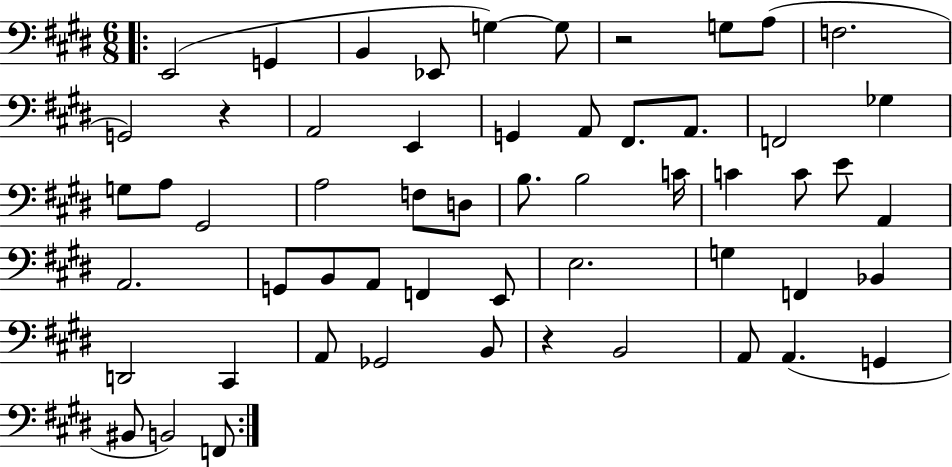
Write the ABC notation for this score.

X:1
T:
M:6/8
L:1/8
K:E clef=bass
|: (E,,4 =G,,2 | B,,2 _E,, =G,2-) =G, | z4 =G, (A, | =F,6 |
=G,,4) z2 | A,,4 E,,2 | =G,,2 A,, F,,3/2 A,,3/2 | =F,,4 _G,2 |
=G, A, ^G,,4 | A,4 =F, =D, | B,3/2 B,4 =C/2 | =C2 =C E A,,2 |
A,,6 | =G,, B,, A,, =F,,2 E,, | E,6 | =G,2 =F,,2 _B,,2 |
=D,,4 C,,2 | A,, _G,,4 B,, | z2 B,,4 | A,, (A,,3 =G,,2 |
^B,, =B,,4) =F,, :|